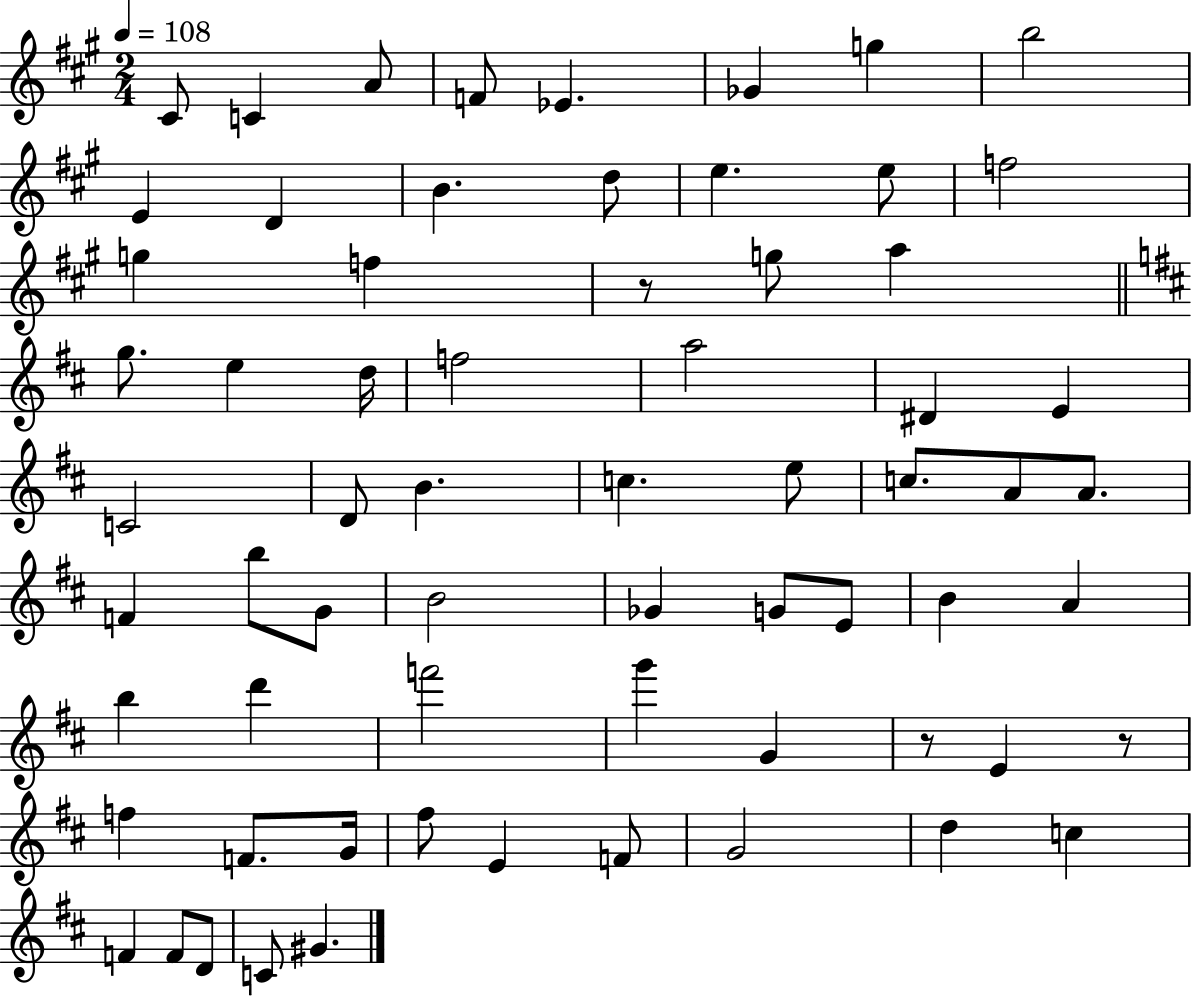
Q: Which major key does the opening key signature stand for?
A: A major